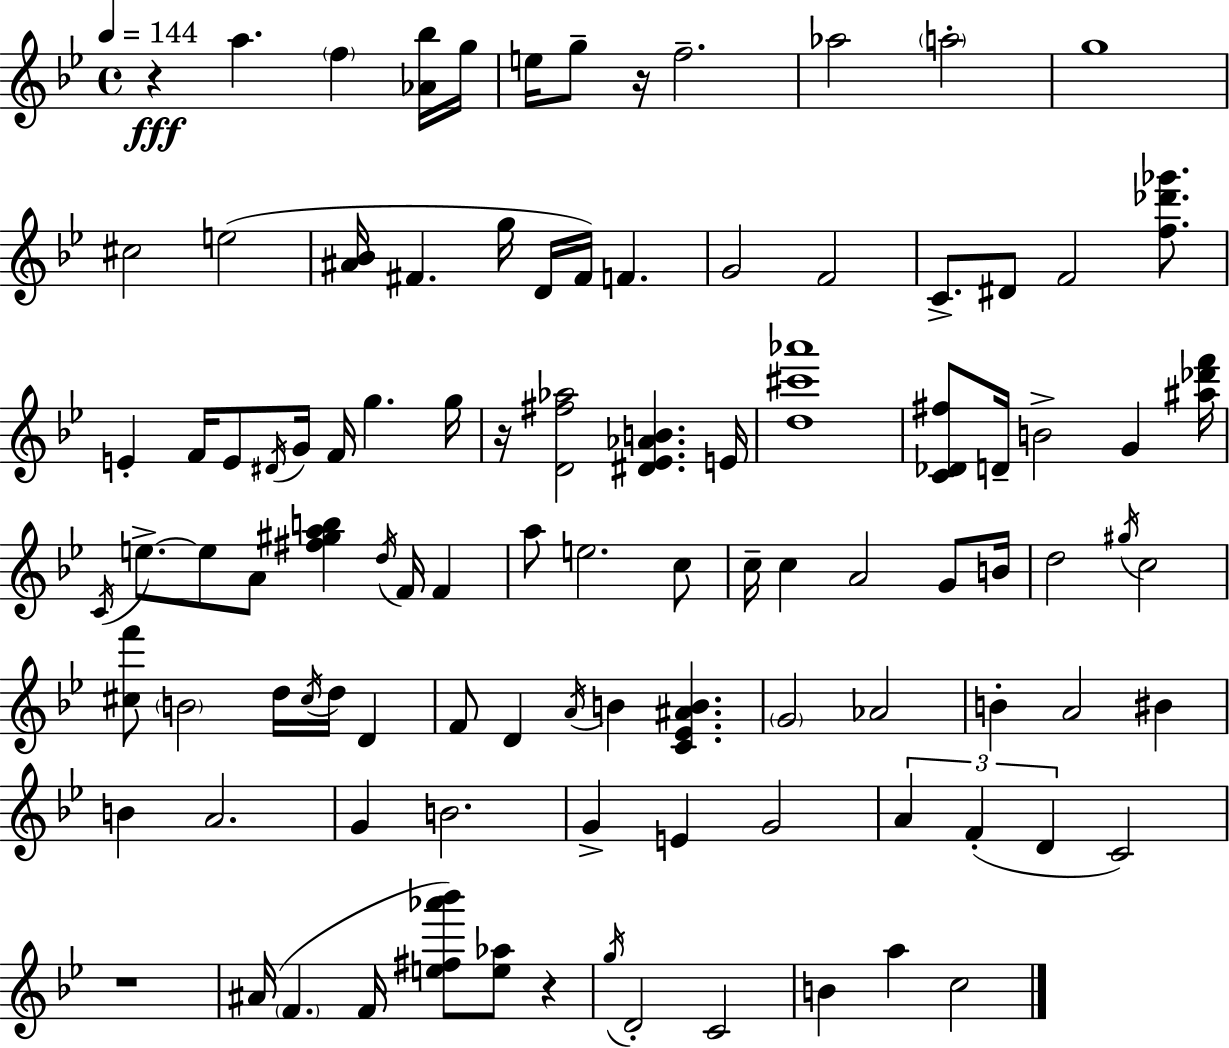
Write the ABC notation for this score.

X:1
T:
M:C
L:1/8
Q:1/4=144
K:Bb
!fff!z2 a3 f2 [_Ab]/2 g/2 | =e/2 !tenuto!g z/2 !tenuto!f6 | _a4 .=a4 | g8 |
^c4 (=e4 | [^AB]/2 ^F3 g/2 D/2 ^F/2) =F3 | G4 F4 | !accent!C3/2 ^D F4 [f_d'_g']3/2 |
.=E2 F/2 =E {/^D/2} G/2 F/2 g3 g/2 | z/2 [D^f_a]4 [^DE_A=B]3 =E/2 | [d^c'_a']8 | [C_D^f] !tenuto!=D/2 !accent!=B4 G2 [^a_d'=f']/2 |
{/C/2} !accent!=e3/2- =e A [^f^ga=b]2 {/d/2} =F/2 =F2 | a =e6 c | !tenuto!c/2 c2 A4 G =B/2 | d4 {/^g/2} c4 |
[^cf'] =B4 d/2 {/^c/2} d/2 D2 | F D2 {/A/2} =B2 [CE^A=B]3 | G4 _A4 | .=B2 A4 ^B2 |
=B2 A6 | G2 =B6 | !accent!G2 =E2 G4 | (3A2 (.F2 D2 C4) |
z8 | (^A/2 F3 F/2 [=e^f_a'b']) [=e_a] z2 | {/g/2} .D4 C4 | =B2 a2 c4 |]